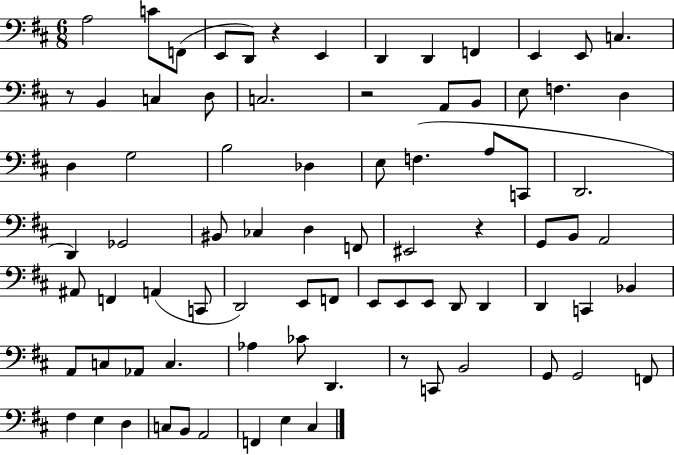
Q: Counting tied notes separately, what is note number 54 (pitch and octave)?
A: C2